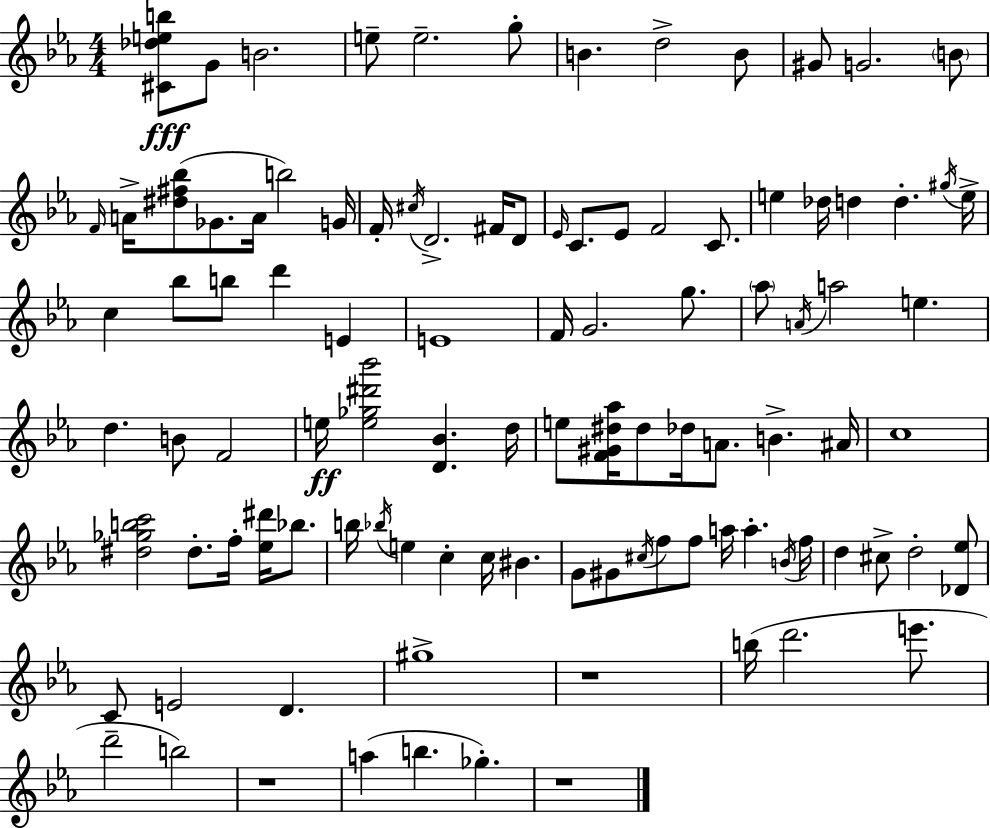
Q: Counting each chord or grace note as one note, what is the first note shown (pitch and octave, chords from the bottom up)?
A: [C#4,Db5,E5,B5]